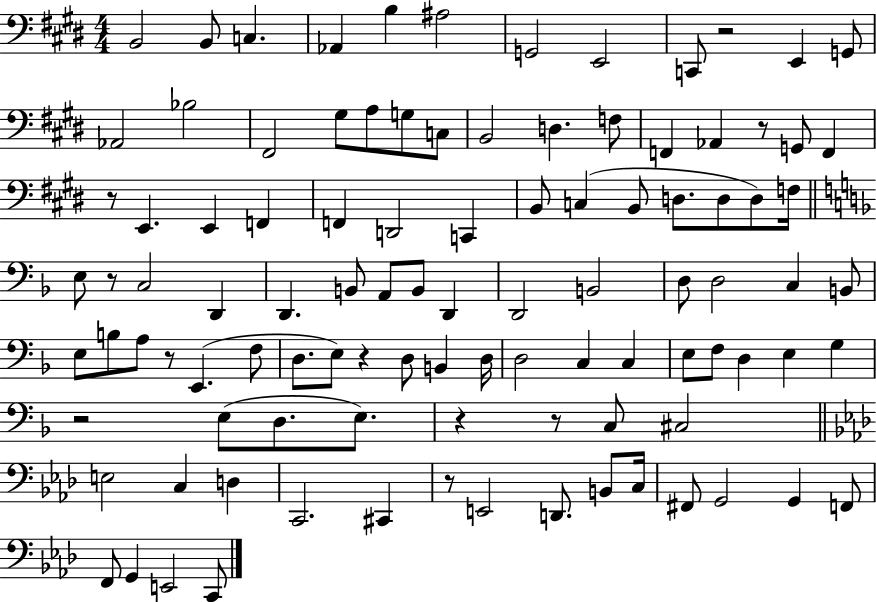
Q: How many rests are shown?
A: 10